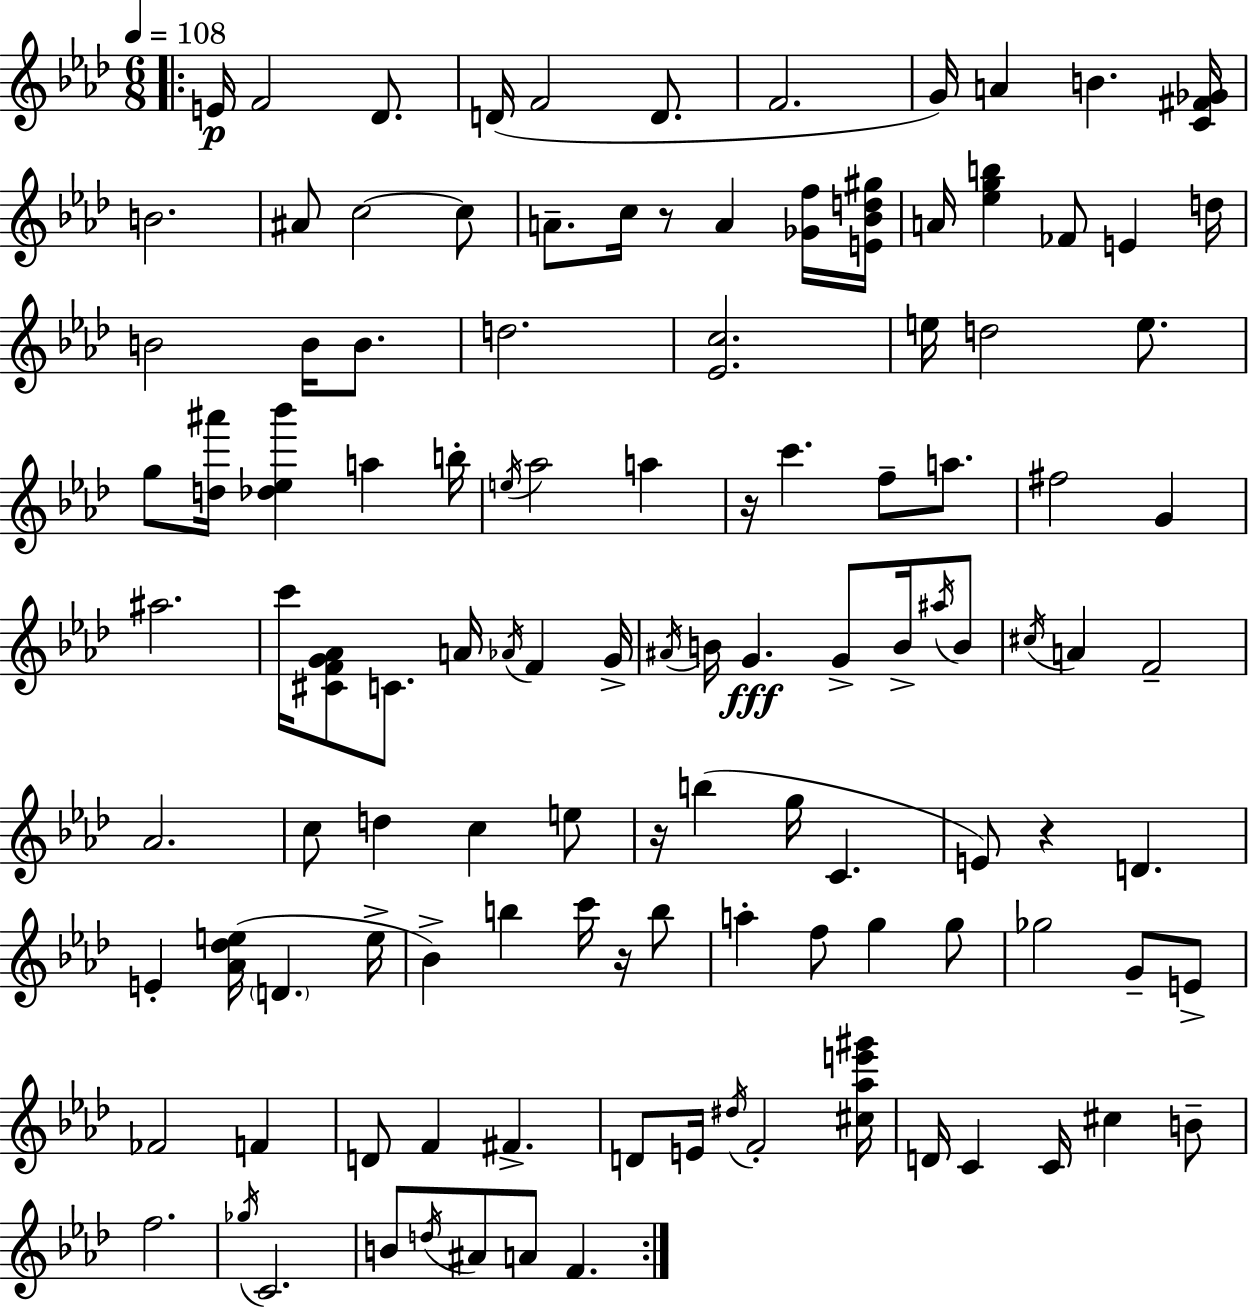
X:1
T:
M:6/8
L:1/8
Q:1/4=108
K:Ab
|: !p!=E/2 F4 D3/2 | (=D/2 F4 =D3/2 | F6 | G/2) =A2 =B3 [C^F_G]/2 |
=B6 | ^A c4- c | !tenuto!=A3/2 c/2 z =A2 [_Gf]/2 [=EB=d^g]/2 | =A/2 [eg=b]2 _F =E2 =d/2 |
=B4 =B/2 =B3/2 | =d6 | [Ec]6 | =e/2 =d4 =e3/2 |
g [=d^a']/2 [_deb']2 =a2 .=b/2 | {/=e/2} a4 =a2 | z/2 c'3 !tenuto!f =a3/2 | ^f4 G2 |
^a6 | c'/2 [^CFGA] =C3/2 =A/2 {/_A/2} F2 !accent!G/2 | {/^A/2} =B/2 !fff!G3 !accent!G !accent!=B/2 {/^a/2} =B | {/^c/2} =A2 !tenuto!F4 |
A6 | c =d2 c2 =e | z/2 (=b2 g/2 C3 | =E) z2 =D3 |
.=E2 ([Ad=e]/2 =D3 !accent!=e/2 | !accent!B2) =b2 c'/2 z/2 =b | .=a2 f g2 g | _g4 !tenuto!=G !accent!=E |
_F4 =F2 | =D F2 !accent!^F3 | =D =E/2 {/^d/2} .F4 [^ca=e'^g']/2 | =D/2 C2 C/2 ^c2 !tenuto!=B |
f6 | {/_g/2} C6 | =B {/=d/2} ^A =A F3 :|